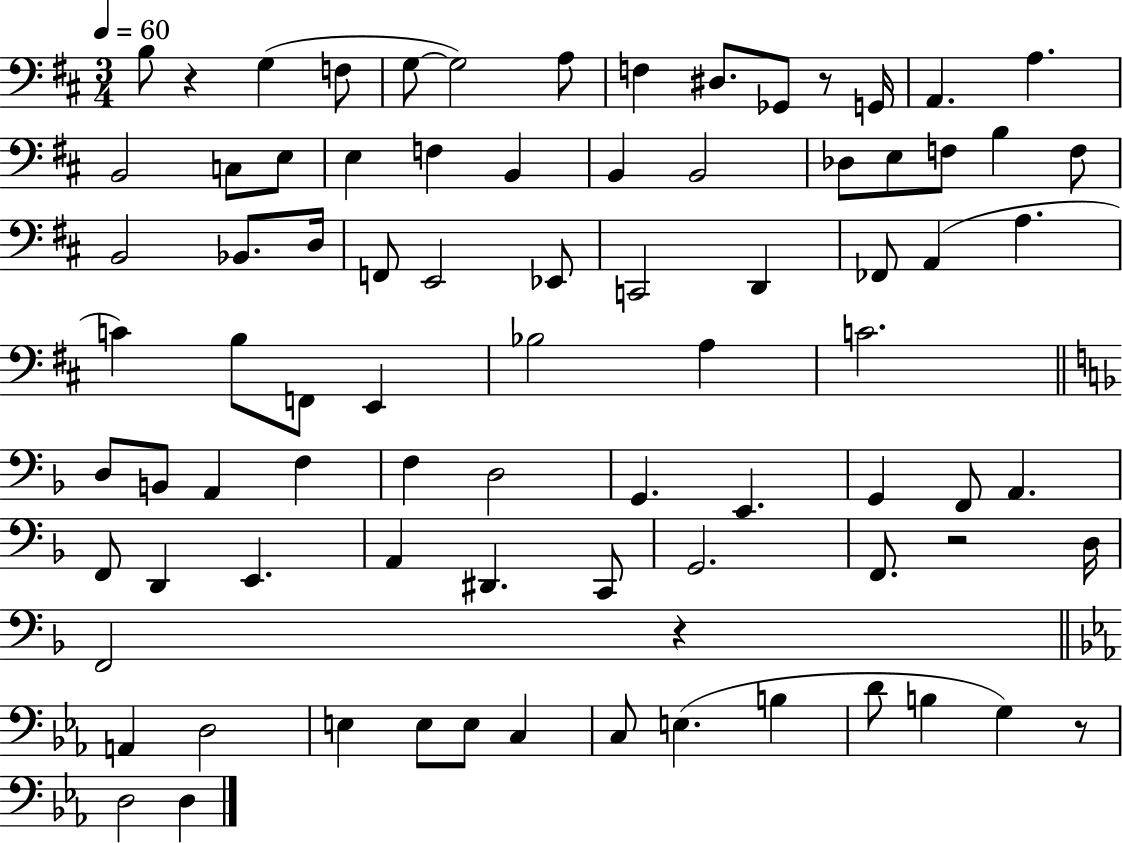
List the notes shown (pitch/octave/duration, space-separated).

B3/e R/q G3/q F3/e G3/e G3/h A3/e F3/q D#3/e. Gb2/e R/e G2/s A2/q. A3/q. B2/h C3/e E3/e E3/q F3/q B2/q B2/q B2/h Db3/e E3/e F3/e B3/q F3/e B2/h Bb2/e. D3/s F2/e E2/h Eb2/e C2/h D2/q Fb2/e A2/q A3/q. C4/q B3/e F2/e E2/q Bb3/h A3/q C4/h. D3/e B2/e A2/q F3/q F3/q D3/h G2/q. E2/q. G2/q F2/e A2/q. F2/e D2/q E2/q. A2/q D#2/q. C2/e G2/h. F2/e. R/h D3/s F2/h R/q A2/q D3/h E3/q E3/e E3/e C3/q C3/e E3/q. B3/q D4/e B3/q G3/q R/e D3/h D3/q